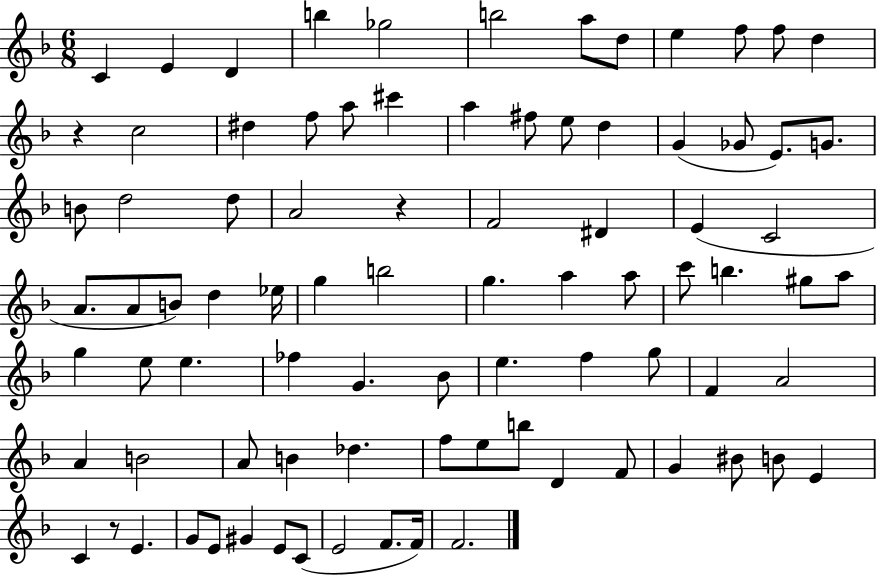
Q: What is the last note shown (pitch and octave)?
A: F4